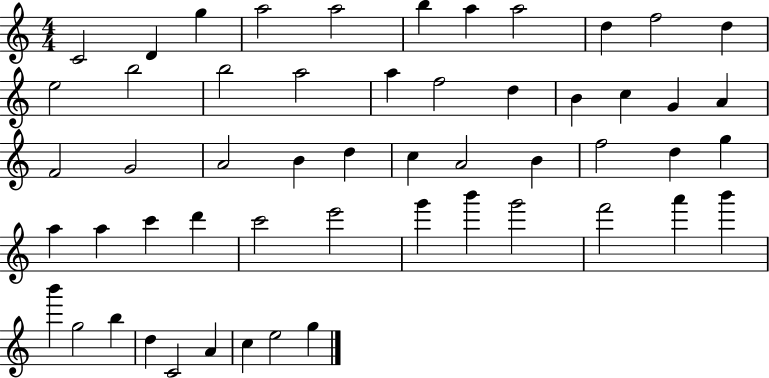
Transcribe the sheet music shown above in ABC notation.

X:1
T:
M:4/4
L:1/8
K:C
C4 D2 g2 | a4 a4 | b2 a2 a4 | d2 f4 d2 |
e4 b4 | b4 a4 | a2 f4 d2 | B2 c2 G2 A2 |
F4 G4 | A4 B2 d2 | c2 A4 B2 | f4 d2 g2 |
a2 a2 c'2 d'2 | c'4 e'4 | g'2 b'2 g'4 | f'4 a'2 b'2 |
b'2 g4 b2 | d2 C4 A2 | c2 e4 g2 |]